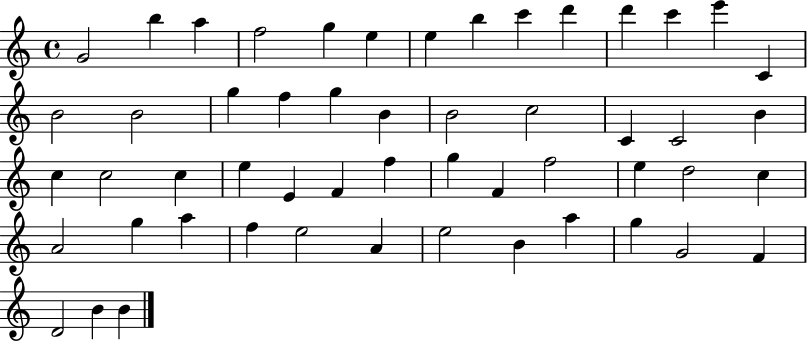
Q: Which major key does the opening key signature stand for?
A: C major